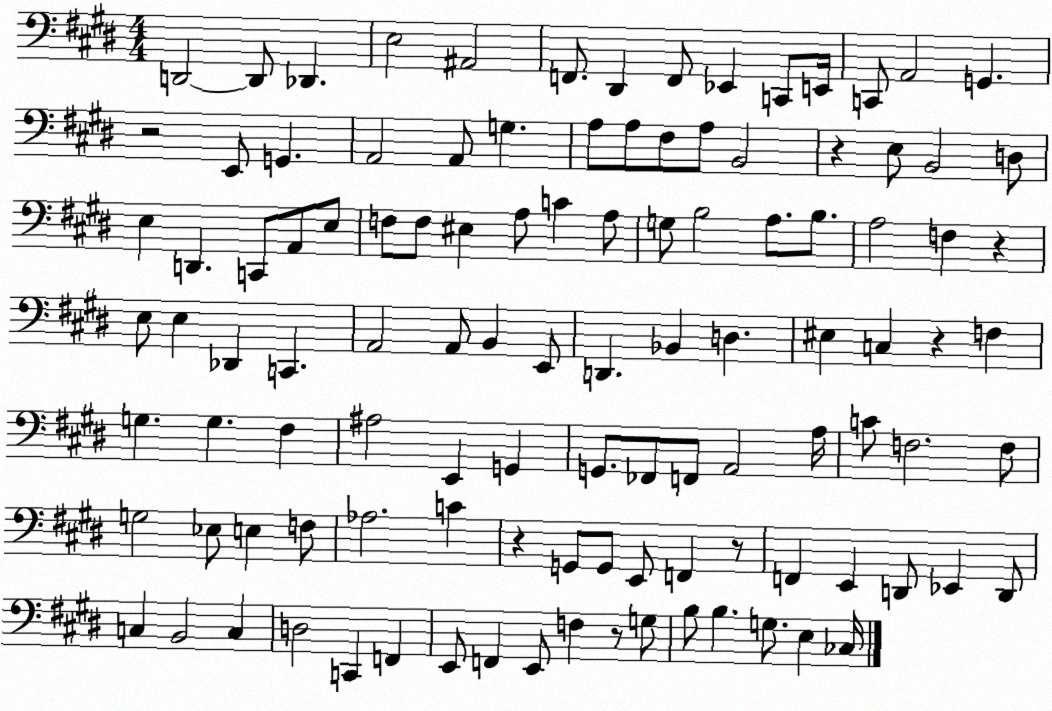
X:1
T:
M:4/4
L:1/8
K:E clef=bass
=D,,4- =D,, _D,,3 | E,4 ^A,,4 | =F,,3/2 D,,2 =F,, _E,,2 =C,, =E,,/2 | =C,, A,,4 =G,,3 |
z4 E,, =G,,3 | A,,4 A,, =G,3 | A, A, F, A, B,,4 | z2 E, B,,4 =D, |
E,2 =D,,3 =C,, A,, E, | =F, =F, ^E,2 A, =C2 A, | =G, B,4 A,3/2 B,3/2 | A,4 =F,2 z2 |
E, E,2 _D,,2 =C,,3 | A,,4 A,, B,,2 E,, | =D,,3 _B,,2 =D,3 | ^E,2 =C,2 z2 =F,2 |
=G,3 =G,3 F,2 | ^A,4 E,,2 =G,,2 | =G,,3/2 _F,, =F,, A,,4 A,/2 | =C =F,6 =F, |
=G,4 _E, =E,2 =F, | _A,6 =C2 | z2 =G,, =G,, E,, =F,,2 z | =F,,2 E,,2 =D,, _E,,2 =D,, |
=C,2 B,,4 =C,2 | =D,4 =C,,2 =F,,2 | E,, =F,,2 E,, =F,2 z =G, | B, B,3 =G,3/2 E,2 _C,/2 |]